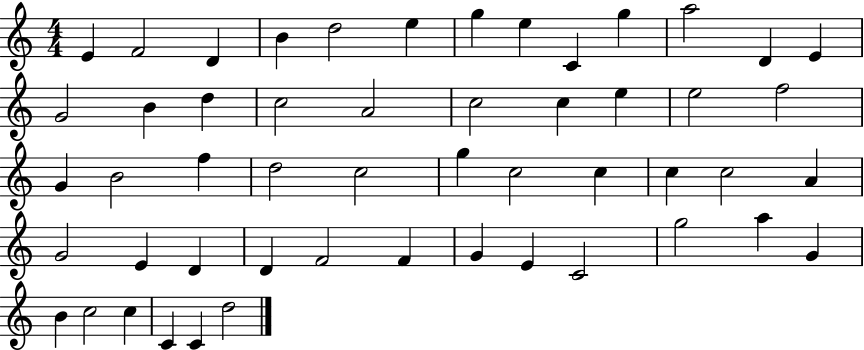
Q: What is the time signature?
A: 4/4